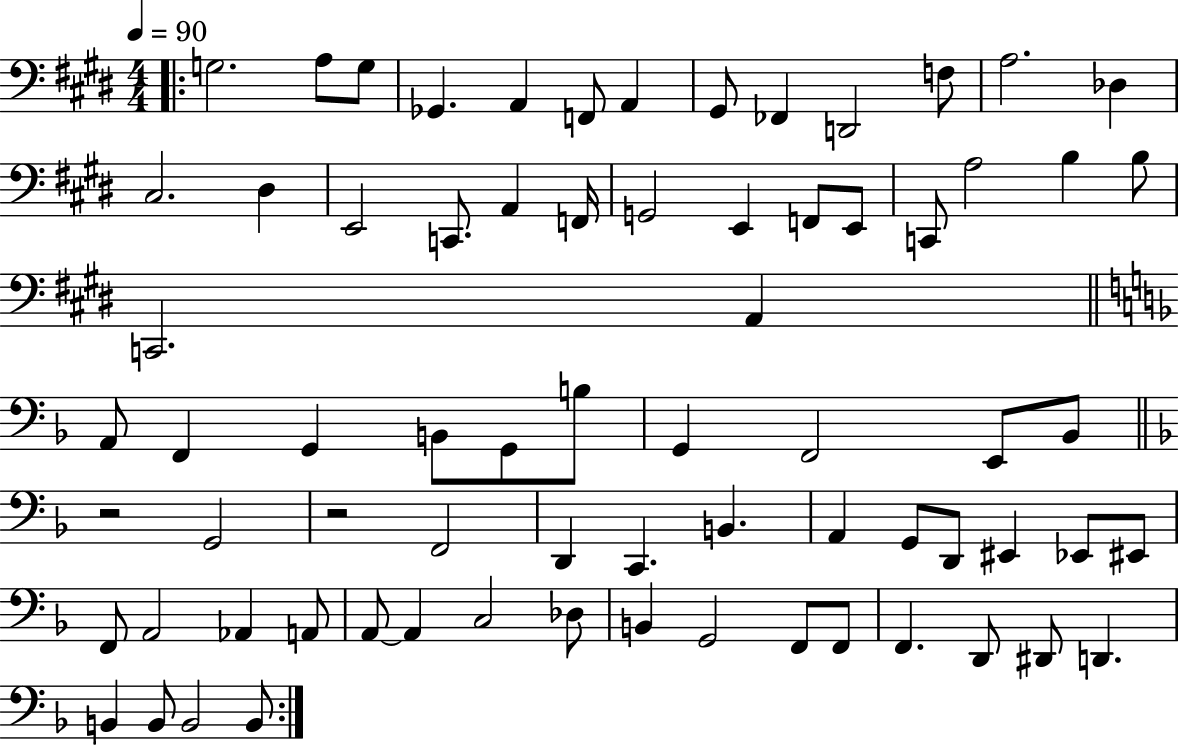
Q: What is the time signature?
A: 4/4